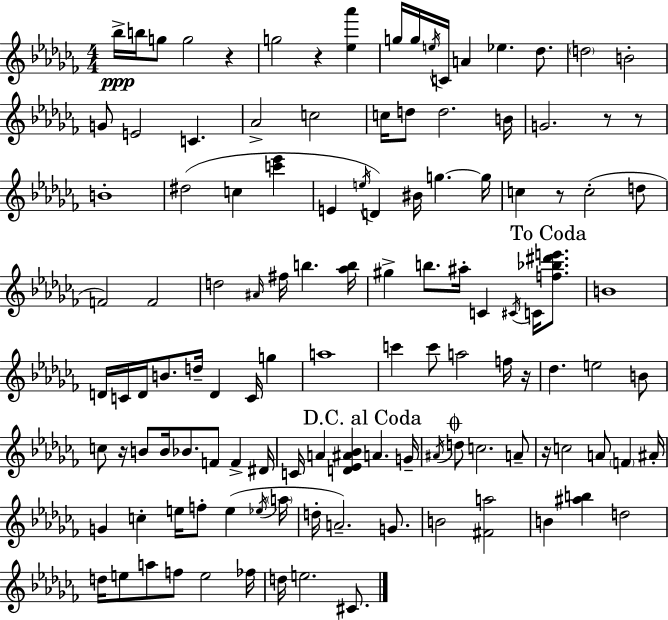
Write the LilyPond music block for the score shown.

{
  \clef treble
  \numericTimeSignature
  \time 4/4
  \key aes \minor
  bes''16->\ppp b''16 g''8 g''2 r4 | g''2 r4 <ees'' aes'''>4 | g''16 g''16 \acciaccatura { e''16 } c'16 a'4 ees''4. des''8. | \parenthesize d''2 b'2-. | \break g'8 e'2 c'4. | aes'2-> c''2 | c''16 d''8 d''2. b'16 | g'2. r8 r8 | \break b'1-. | dis''2( c''4 <c''' ees'''>4 | e'4 \acciaccatura { e''16 } d'4) bis'16 g''4.~ g''16 | c''4 r8 c''2-.( d''8 | \break f'2) f'2 | d''2 \grace { ais'16 } fis''16 b''4. <aes'' b''>16 | gis''4-> b''8. ais''16-. c'4 \acciaccatura { cis'16 } c'16 <f'' bes'' dis''' e'''>8. | \once \override Score.RehearsalMark.break-visibility = #begin-of-line-invisible \once \override Score.RehearsalMark.self-alignment-X = #RIGHT \mark "To Coda" b'1 | \break d'16 c'16 d'16 b'8. d''16-- d'4 c'16 g''4 | a''1 | c'''4 c'''8 a''2 f''16 r16 | des''4. e''2 b'8 | \break c''8 r16 b'8 b'16 bes'8. f'8 f'4-> dis'16 | c'16 a'4 <d' ees' ais' bes'>4 a'4. g'16-- | \once \override Score.RehearsalMark.break-visibility = #begin-of-line-invisible \once \override Score.RehearsalMark.self-alignment-X = #RIGHT \mark "D.C. al Coda" \acciaccatura { ais'16 } <>^\markup { \musicglyph "scripts.coda" } d''8 c''2. a'8-- | r16 c''2 a'8 \parenthesize f'4 ais'16-. | \break g'4 c''4-. e''16 f''8-. e''4( \acciaccatura { ees''16 } \parenthesize a''16 | d''16-. a'2.--) g'8. | b'2 <fis' a''>2 | b'4 <ais'' b''>4 d''2 | \break d''16 e''8 a''8 f''8 e''2 fes''16 | d''16 e''2. cis'8. | \bar "|."
}